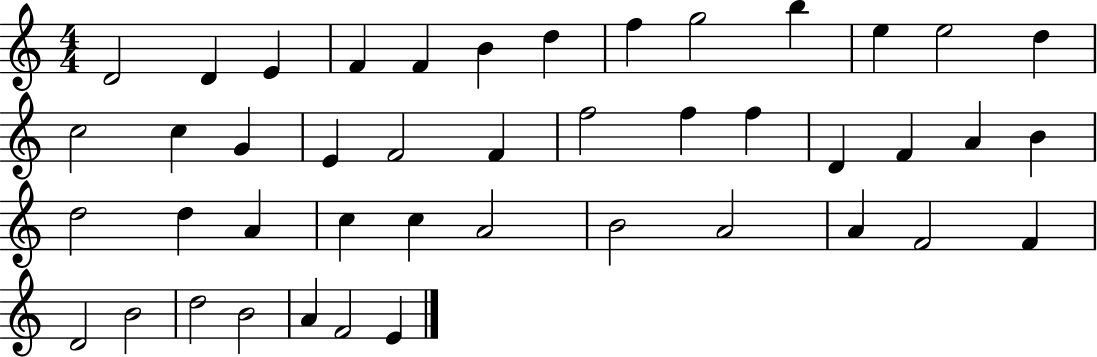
D4/h D4/q E4/q F4/q F4/q B4/q D5/q F5/q G5/h B5/q E5/q E5/h D5/q C5/h C5/q G4/q E4/q F4/h F4/q F5/h F5/q F5/q D4/q F4/q A4/q B4/q D5/h D5/q A4/q C5/q C5/q A4/h B4/h A4/h A4/q F4/h F4/q D4/h B4/h D5/h B4/h A4/q F4/h E4/q